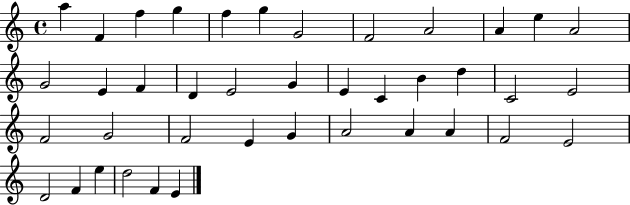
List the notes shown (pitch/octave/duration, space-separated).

A5/q F4/q F5/q G5/q F5/q G5/q G4/h F4/h A4/h A4/q E5/q A4/h G4/h E4/q F4/q D4/q E4/h G4/q E4/q C4/q B4/q D5/q C4/h E4/h F4/h G4/h F4/h E4/q G4/q A4/h A4/q A4/q F4/h E4/h D4/h F4/q E5/q D5/h F4/q E4/q